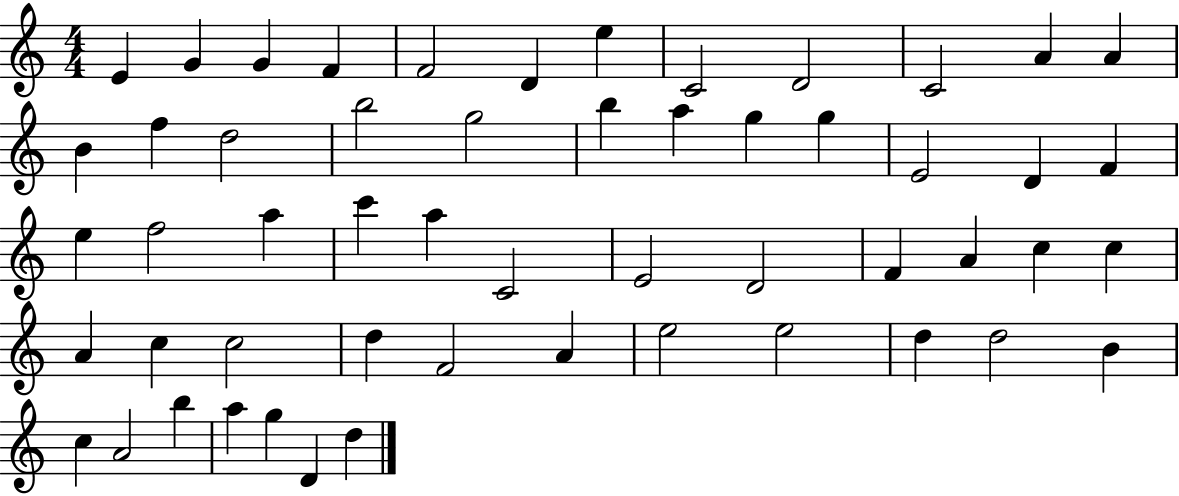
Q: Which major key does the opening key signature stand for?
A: C major